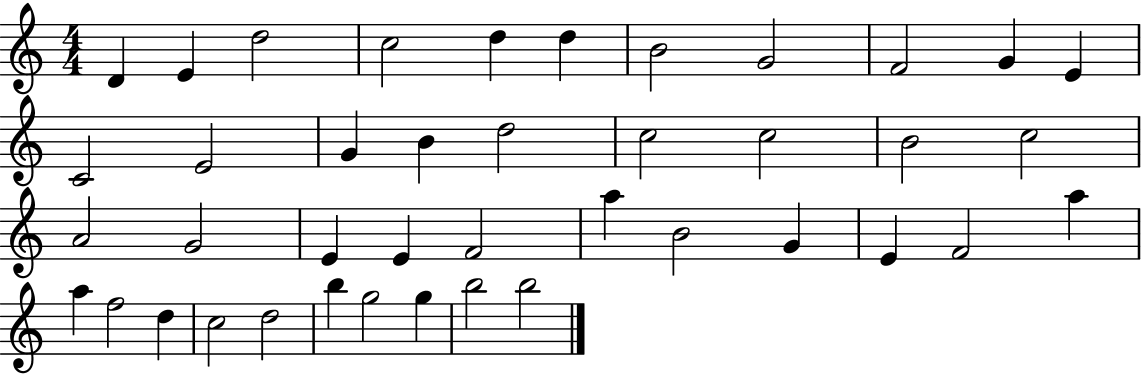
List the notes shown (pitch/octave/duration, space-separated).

D4/q E4/q D5/h C5/h D5/q D5/q B4/h G4/h F4/h G4/q E4/q C4/h E4/h G4/q B4/q D5/h C5/h C5/h B4/h C5/h A4/h G4/h E4/q E4/q F4/h A5/q B4/h G4/q E4/q F4/h A5/q A5/q F5/h D5/q C5/h D5/h B5/q G5/h G5/q B5/h B5/h